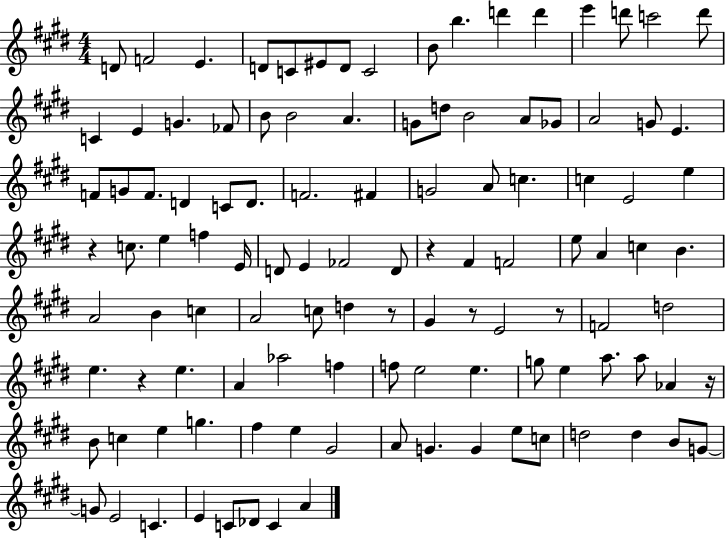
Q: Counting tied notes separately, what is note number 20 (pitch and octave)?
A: Fb4